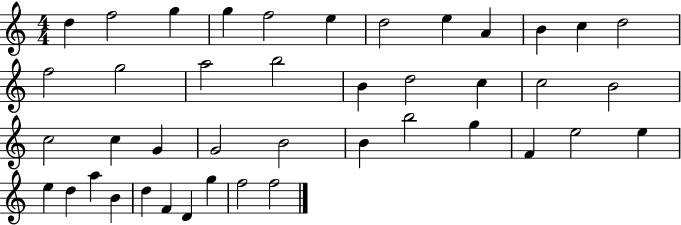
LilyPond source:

{
  \clef treble
  \numericTimeSignature
  \time 4/4
  \key c \major
  d''4 f''2 g''4 | g''4 f''2 e''4 | d''2 e''4 a'4 | b'4 c''4 d''2 | \break f''2 g''2 | a''2 b''2 | b'4 d''2 c''4 | c''2 b'2 | \break c''2 c''4 g'4 | g'2 b'2 | b'4 b''2 g''4 | f'4 e''2 e''4 | \break e''4 d''4 a''4 b'4 | d''4 f'4 d'4 g''4 | f''2 f''2 | \bar "|."
}